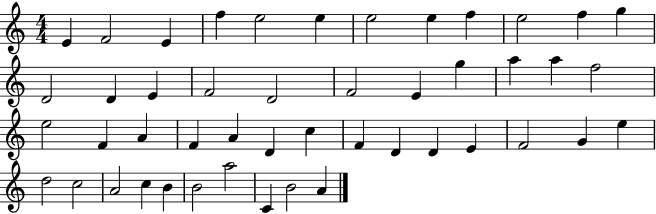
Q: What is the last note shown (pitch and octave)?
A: A4